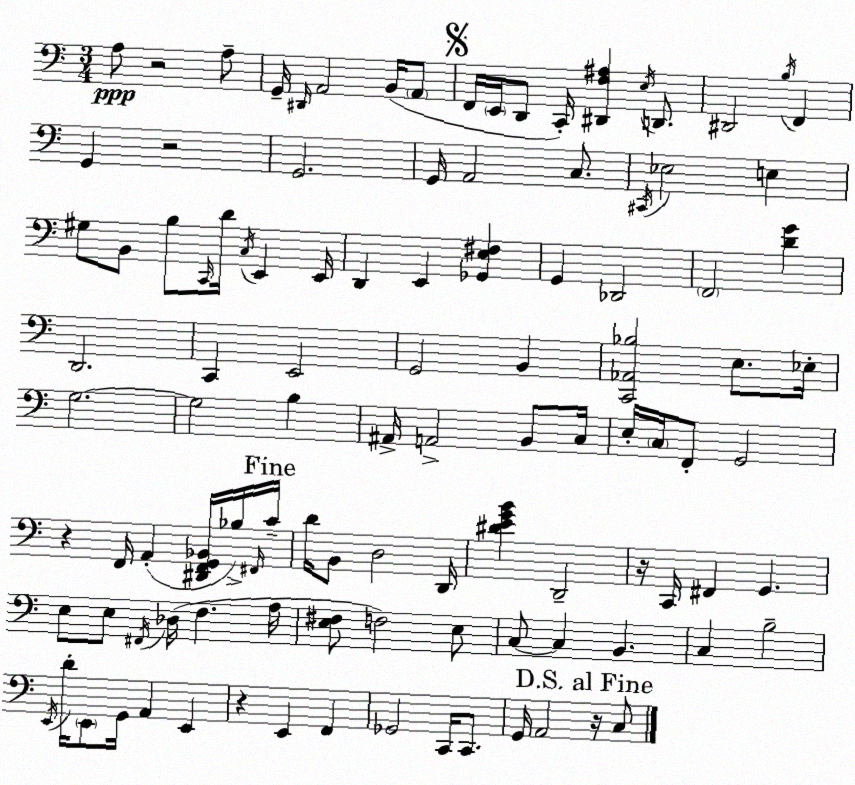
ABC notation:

X:1
T:
M:3/4
L:1/8
K:Am clef=bass
!ppp!A, z4 !tenuto!A, | !tenuto!G,,/2 {^D,,/2} A,,4 (B,,/2 A,, !segno!| F,,/2 E,,/2 D,, .C,,/2) [^D,,F,^A,]2 {/E,/2} =D,,3/2 | ^D,,4 {/B,/2} F,,2 |
G,,2 z4 | G,,6 | G,,/2 A,,4 C,3/2 | {/^C,,/2} _E,4 =E,2 |
^G, B,, B, {C,,/2} D/2 {/C,/2} E,,2 E,,/2 | D,,2 E,,2 [_G,,E,^F,]2 | G,,2 _D,,4 | F,,4 [DG]2 |
D,,6 | C,,2 E,,4 | G,,4 B,,2 | [C,,_A,,_B,]4 E,3/2 ._E,/2 |
G,6- | G,4 B,2 | !accent!^A,,/2 !accent!=A,,4 B,, C,/2 | .E,/2 C,/2 .F,, G,,4 |
z2 F,,/2 (.A,,2 [^D,,F,,G,,_B,,]/2 !accent!_B,/2) {^F,,/2} !tenuto!C/2 "^Fine"| D/2 B,, D,4 D,,/2 | [^DEGB]2 !tenuto!=D,,4 | z/2 C,,/2 ^F,,2 G,,3 |
E, E, {/^F,,/2} (_D,/2 =F,3 A,/2 | [E,^F,] =F,4) E, | C,- C,2 B,,3 | C,2 !tenuto!B,4 |
{/E,,/2} .D/2 E,, G,,/2 A,,2 E,,2 | z2 E,,2 F,,2 | _G,,4 C,,/2 C,,3/2 | G,,/2 A,,4 z/2 C, "^D.S. al Fine"|]